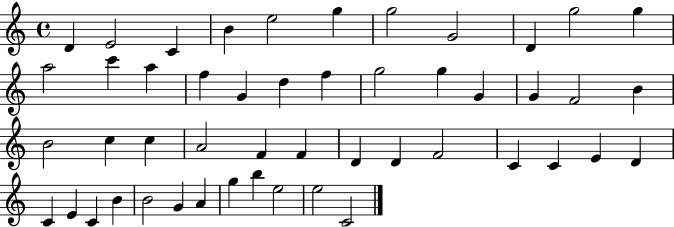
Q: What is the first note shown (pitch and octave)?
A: D4